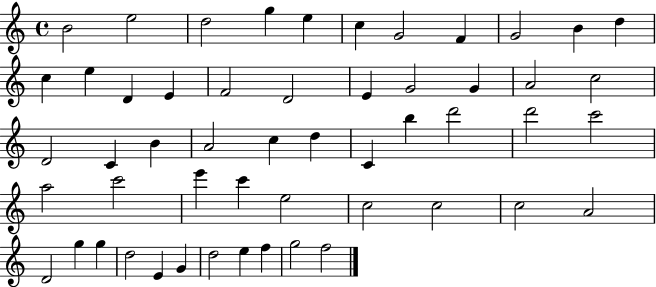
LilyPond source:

{
  \clef treble
  \time 4/4
  \defaultTimeSignature
  \key c \major
  b'2 e''2 | d''2 g''4 e''4 | c''4 g'2 f'4 | g'2 b'4 d''4 | \break c''4 e''4 d'4 e'4 | f'2 d'2 | e'4 g'2 g'4 | a'2 c''2 | \break d'2 c'4 b'4 | a'2 c''4 d''4 | c'4 b''4 d'''2 | d'''2 c'''2 | \break a''2 c'''2 | e'''4 c'''4 e''2 | c''2 c''2 | c''2 a'2 | \break d'2 g''4 g''4 | d''2 e'4 g'4 | d''2 e''4 f''4 | g''2 f''2 | \break \bar "|."
}